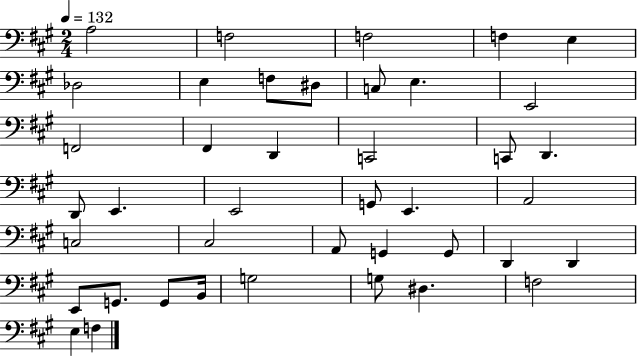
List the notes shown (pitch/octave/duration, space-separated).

A3/h F3/h F3/h F3/q E3/q Db3/h E3/q F3/e D#3/e C3/e E3/q. E2/h F2/h F#2/q D2/q C2/h C2/e D2/q. D2/e E2/q. E2/h G2/e E2/q. A2/h C3/h C#3/h A2/e G2/q G2/e D2/q D2/q E2/e G2/e. G2/e B2/s G3/h G3/e D#3/q. F3/h E3/q F3/q